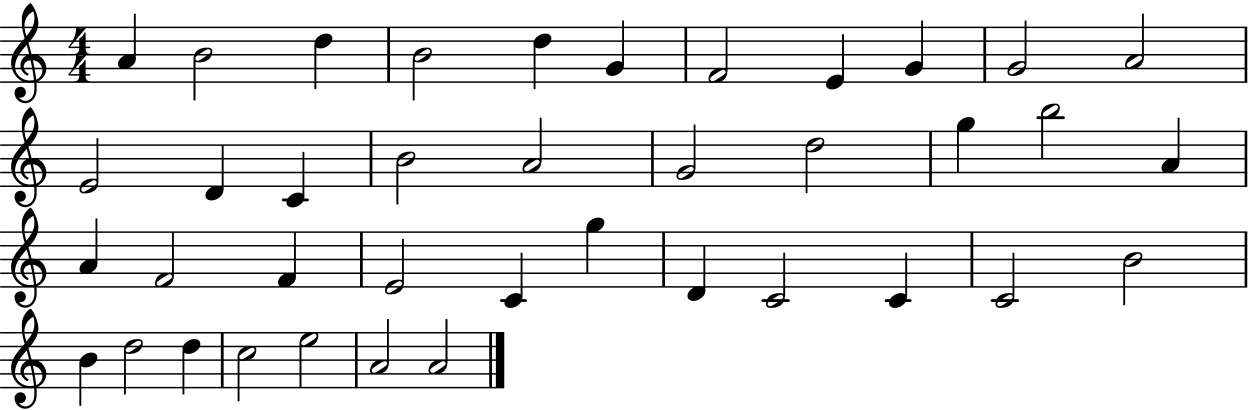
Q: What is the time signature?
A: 4/4